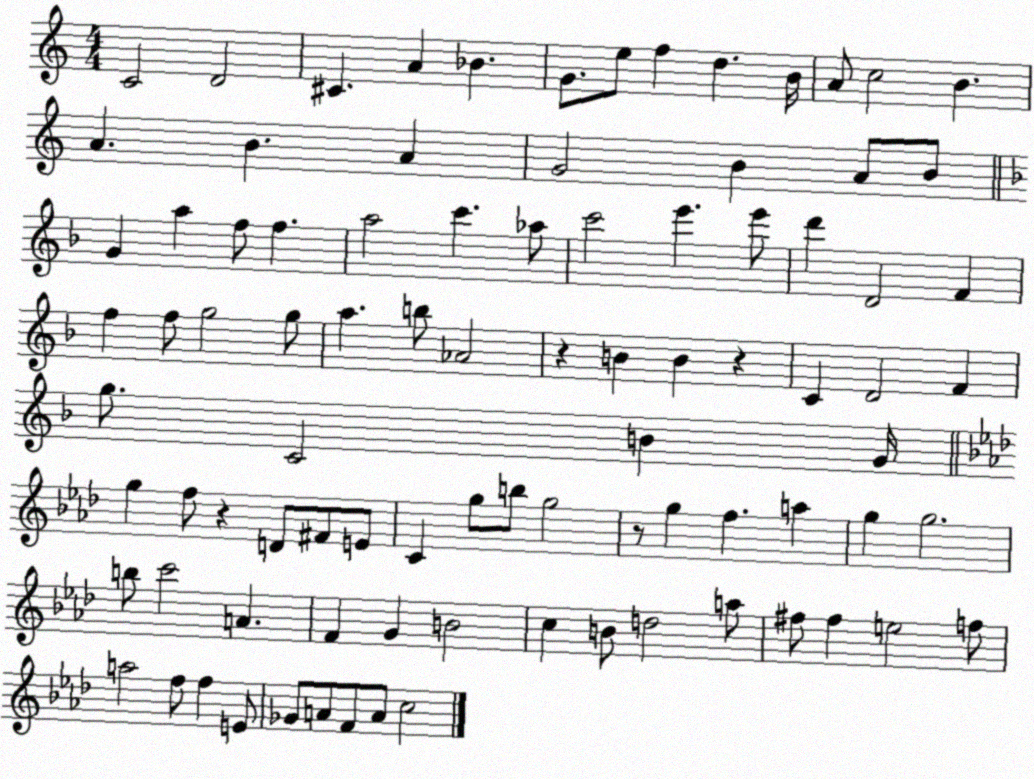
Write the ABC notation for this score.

X:1
T:
M:4/4
L:1/8
K:C
C4 D4 | ^C3 A2 _B3 | G3/2 e f2 d3 B/2 | A c4 B3 |
A3 B3 A2 | G4 B2 A B ||
K:F
G2 a2 f f3 | a4 c'3 _a | c'4 e'3 e' | d'2 D4 F2 |
f2 f g4 g | a3 =b _A4 | z2 =B2 =B2 z2 | C2 D4 F2 |
g3/2 C4 =B2 G/2 ||
K:Fm
g2 f z2 =D ^F =E | C2 g =b g4 | z g2 f3 =a2 | g2 g6 |
=b c'4 =A3 | F2 G2 =B4 | c2 =B =d4 =a | ^f ^f2 =e4 =f |
=a4 f f2 =E | _G =A F =A c4 |]